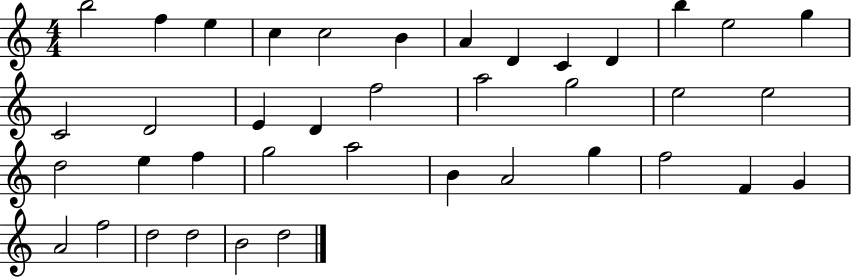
{
  \clef treble
  \numericTimeSignature
  \time 4/4
  \key c \major
  b''2 f''4 e''4 | c''4 c''2 b'4 | a'4 d'4 c'4 d'4 | b''4 e''2 g''4 | \break c'2 d'2 | e'4 d'4 f''2 | a''2 g''2 | e''2 e''2 | \break d''2 e''4 f''4 | g''2 a''2 | b'4 a'2 g''4 | f''2 f'4 g'4 | \break a'2 f''2 | d''2 d''2 | b'2 d''2 | \bar "|."
}